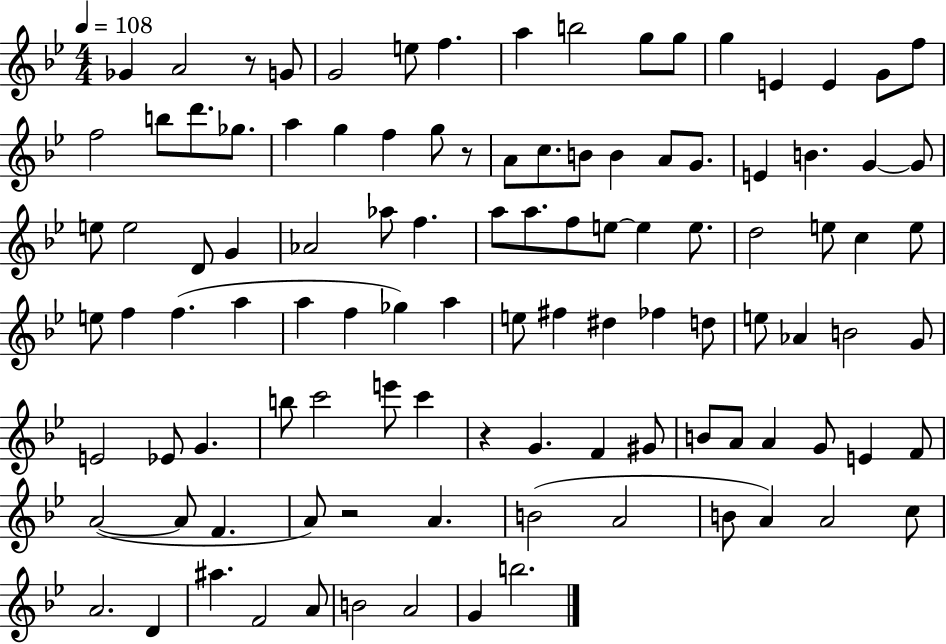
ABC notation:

X:1
T:
M:4/4
L:1/8
Q:1/4=108
K:Bb
_G2 A4 z =G | G4 =e f3 | a2 =b4 g g | g2 =E2 =E2 G f |
f4 =b d'3/2 _g3/2 | a2 g2 f2 g z | A c3/2 =B =B2 A G3/2 | =E2 =B3 G2- G |
=e =e4 D G2 | _A4 _a f3 | a a3/2 f =e- =e2 =e3/2 | d4 =e c2 =e |
=e f2 (f3 a2 | a2 f2 _g2) a2 | =e ^f2 ^d2 _f2 =d | =e _A2 =B4 G |
=E4 _E G3 | =b c'4 =e' c'2 | z2 G3 F2 ^G | =B A A2 G =E2 F |
(A4- A F3 | A) z4 A3 | (=B4 A4 | =B A2) A4 c |
A6 D2 | ^a3 F4 =A | =B4 A4 | G2 =b6 |]